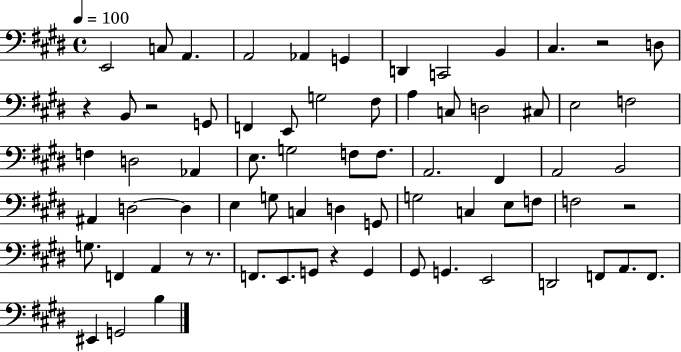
{
  \clef bass
  \time 4/4
  \defaultTimeSignature
  \key e \major
  \tempo 4 = 100
  e,2 c8 a,4. | a,2 aes,4 g,4 | d,4 c,2 b,4 | cis4. r2 d8 | \break r4 b,8 r2 g,8 | f,4 e,8 g2 fis8 | a4 c8 d2 cis8 | e2 f2 | \break f4 d2 aes,4 | e8. g2 f8 f8. | a,2. fis,4 | a,2 b,2 | \break ais,4 d2~ d4 | e4 g8 c4 d4 g,8 | g2 c4 e8 f8 | f2 r2 | \break g8. f,4 a,4 r8 r8. | f,8. e,8. g,8 r4 g,4 | gis,8 g,4. e,2 | d,2 f,8 a,8. f,8. | \break eis,4 g,2 b4 | \bar "|."
}